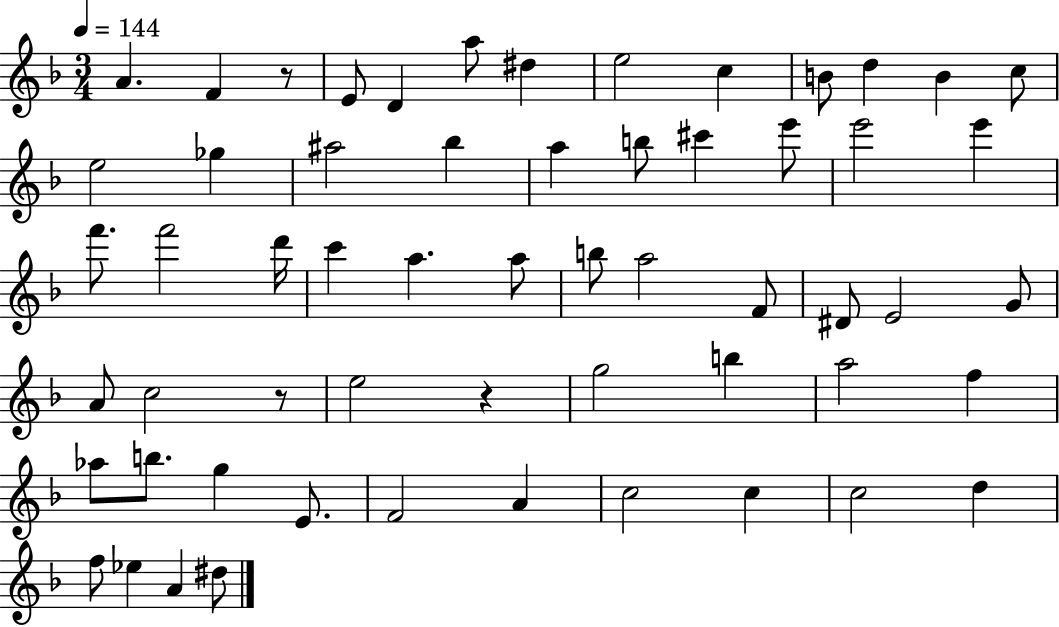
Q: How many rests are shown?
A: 3